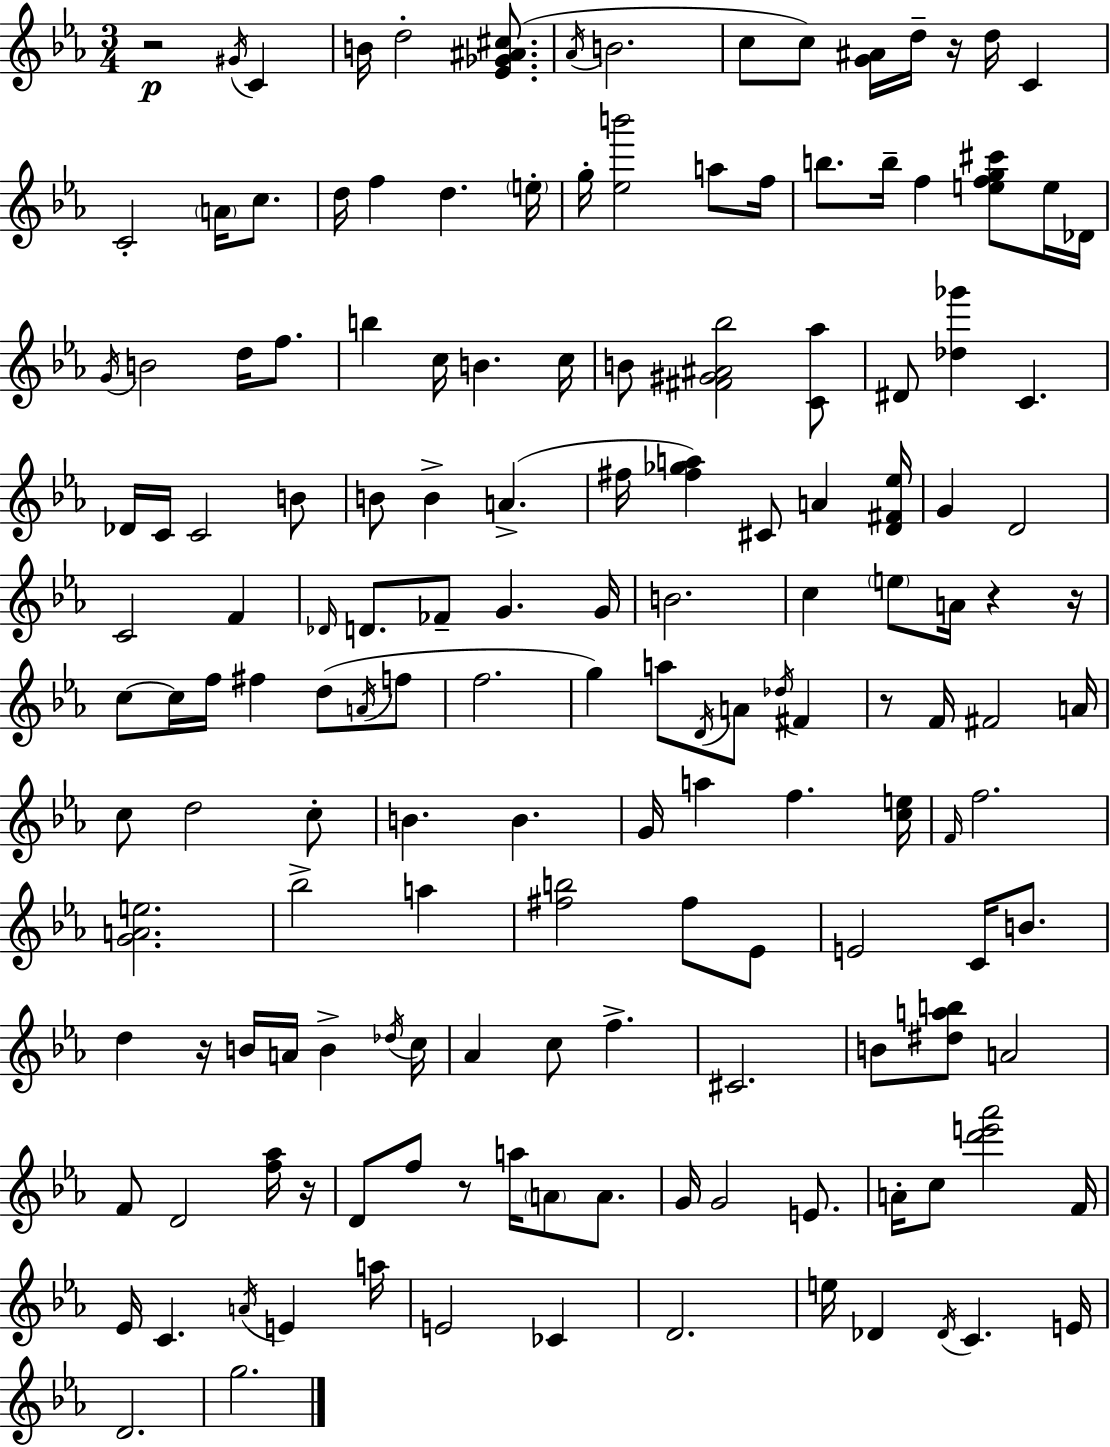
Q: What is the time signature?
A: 3/4